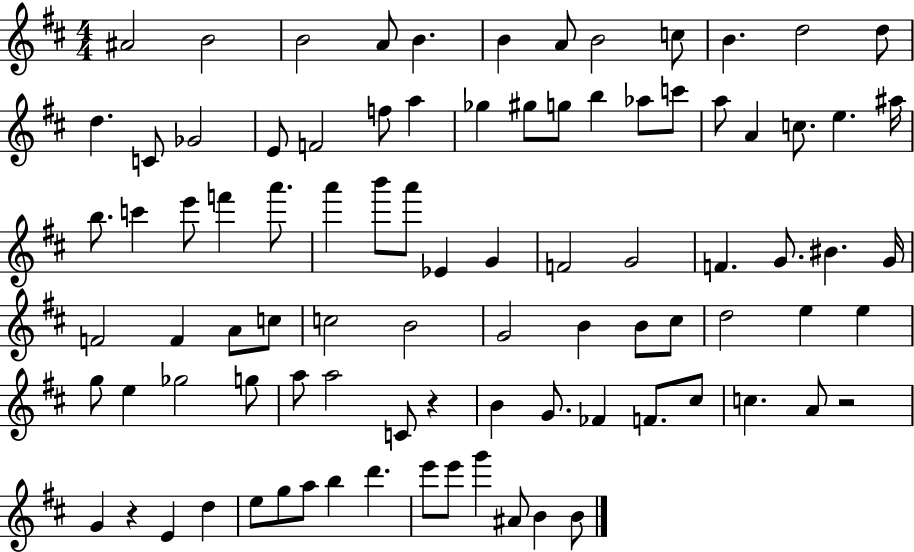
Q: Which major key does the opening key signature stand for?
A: D major